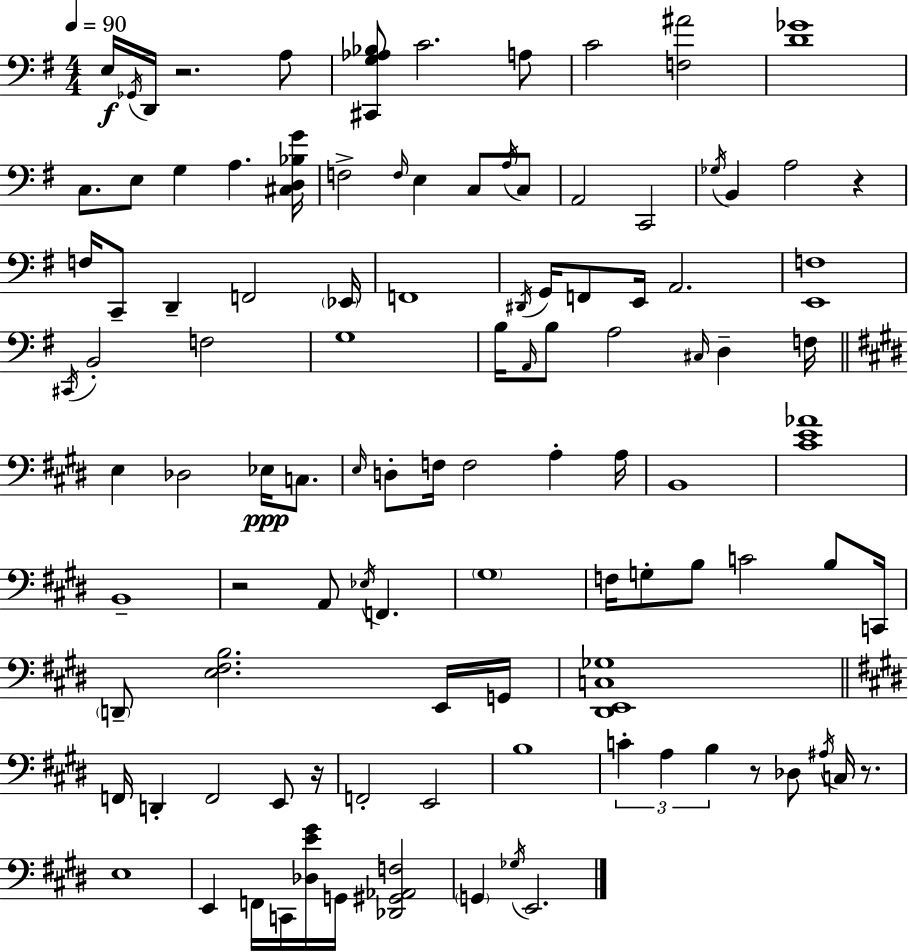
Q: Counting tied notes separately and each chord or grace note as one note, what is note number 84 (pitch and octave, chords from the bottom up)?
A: B3